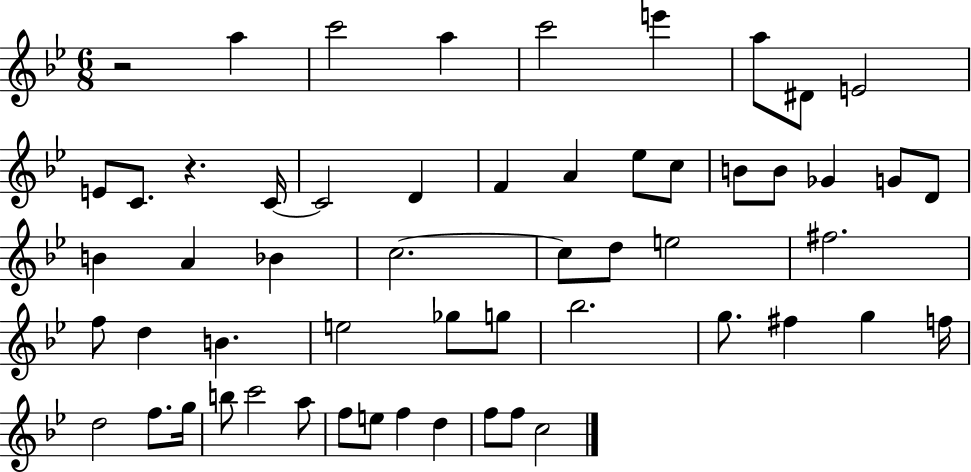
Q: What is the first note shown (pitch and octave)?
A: A5